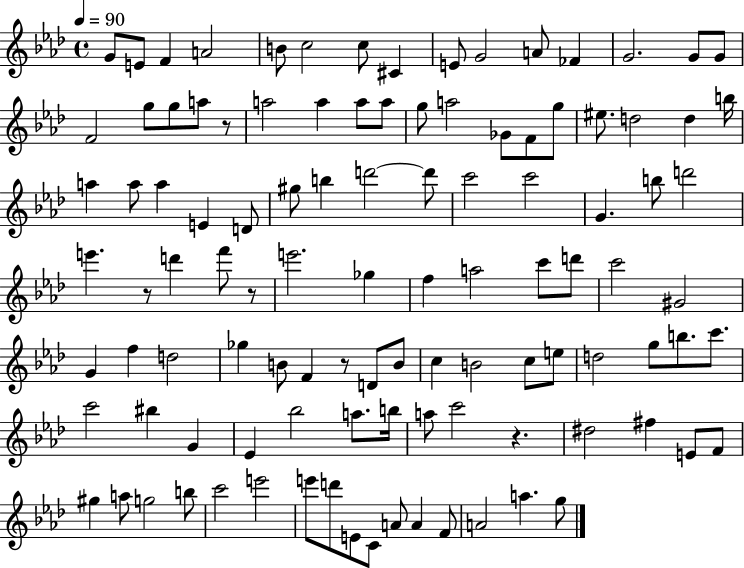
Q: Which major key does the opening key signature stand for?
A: Ab major